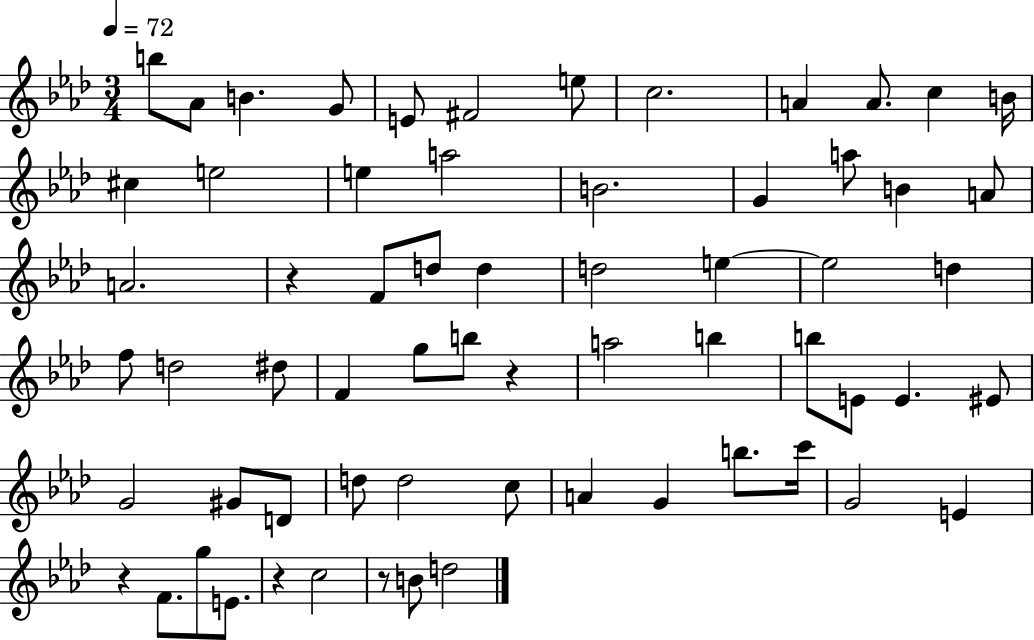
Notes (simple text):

B5/e Ab4/e B4/q. G4/e E4/e F#4/h E5/e C5/h. A4/q A4/e. C5/q B4/s C#5/q E5/h E5/q A5/h B4/h. G4/q A5/e B4/q A4/e A4/h. R/q F4/e D5/e D5/q D5/h E5/q E5/h D5/q F5/e D5/h D#5/e F4/q G5/e B5/e R/q A5/h B5/q B5/e E4/e E4/q. E#4/e G4/h G#4/e D4/e D5/e D5/h C5/e A4/q G4/q B5/e. C6/s G4/h E4/q R/q F4/e. G5/e E4/e. R/q C5/h R/e B4/e D5/h